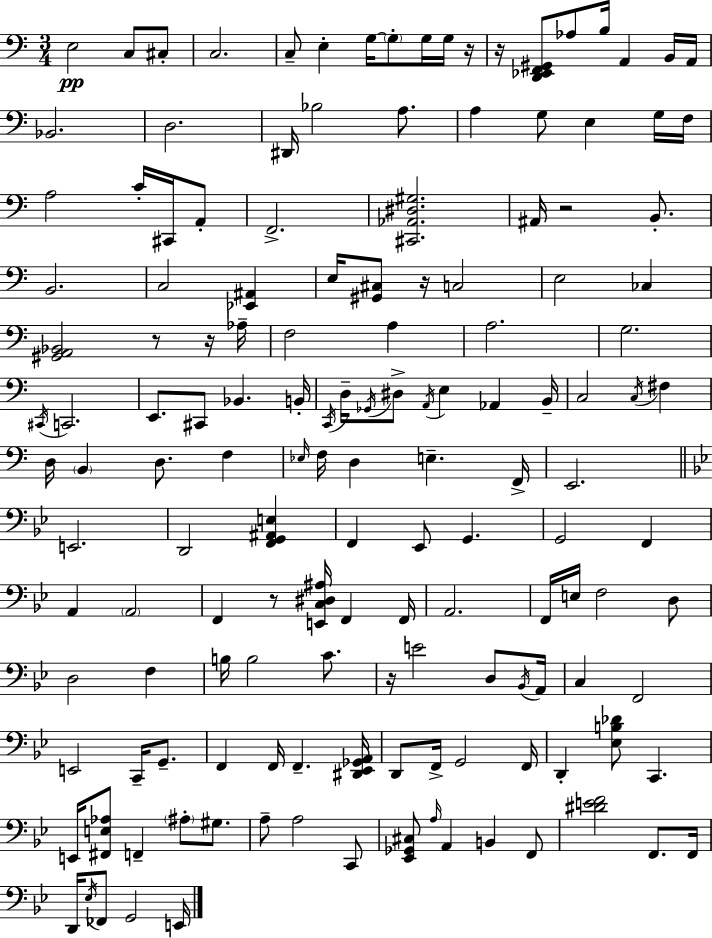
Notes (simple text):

E3/h C3/e C#3/e C3/h. C3/e E3/q G3/s G3/e G3/s G3/s R/s R/s [D2,Eb2,F2,G#2]/e Ab3/e B3/s A2/q B2/s A2/s Bb2/h. D3/h. D#2/s Bb3/h A3/e. A3/q G3/e E3/q G3/s F3/s A3/h C4/s C#2/s A2/e F2/h. [C#2,Ab2,D#3,G#3]/h. A#2/s R/h B2/e. B2/h. C3/h [Eb2,A#2]/q E3/s [G#2,C#3]/e R/s C3/h E3/h Cb3/q [G#2,A2,Bb2]/h R/e R/s Ab3/s F3/h A3/q A3/h. G3/h. {C#2/s} C2/h. E2/e. C#2/e Bb2/q. B2/s {C2/s} D3/s {Gb2/s} D#3/e {A2/s} E3/q Ab2/q B2/s C3/h {C3/s} F#3/q D3/s B2/q D3/e. F3/q {Eb3/s} F3/s D3/q E3/q. F2/s E2/h. E2/h. D2/h [F2,G2,A#2,E3]/q F2/q Eb2/e G2/q. G2/h F2/q A2/q A2/h F2/q R/e [E2,C3,D#3,A#3]/s F2/q F2/s A2/h. F2/s E3/s F3/h D3/e D3/h F3/q B3/s B3/h C4/e. R/s E4/h D3/e {Bb2/s} A2/s C3/q F2/h E2/h C2/s G2/e. F2/q F2/s F2/q. [D#2,Eb2,Gb2,A2]/s D2/e F2/s G2/h F2/s D2/q [Eb3,B3,Db4]/e C2/q. E2/s [F#2,E3,Ab3]/e F2/q A#3/e G#3/e. A3/e A3/h C2/e [Eb2,Gb2,C#3]/e {A3/s} A2/q B2/q F2/e [D#4,E4,F4]/h F2/e. F2/s D2/s {Eb3/s} Fb2/e G2/h E2/s